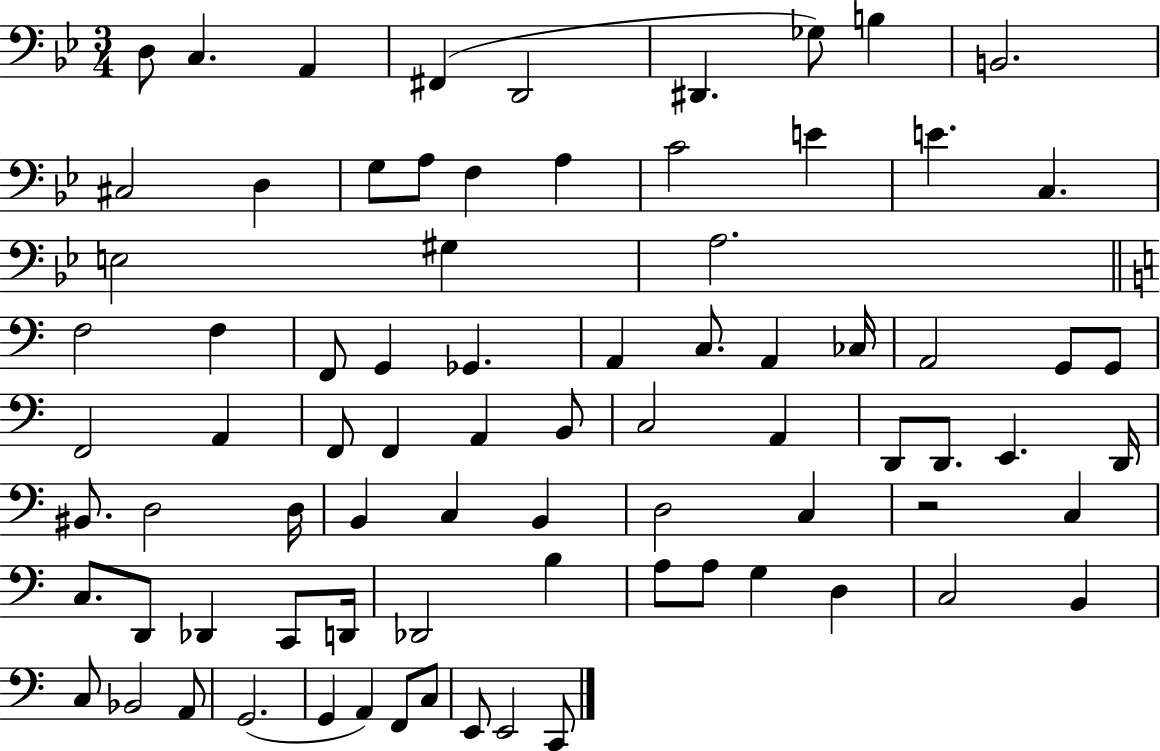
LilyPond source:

{
  \clef bass
  \numericTimeSignature
  \time 3/4
  \key bes \major
  d8 c4. a,4 | fis,4( d,2 | dis,4. ges8) b4 | b,2. | \break cis2 d4 | g8 a8 f4 a4 | c'2 e'4 | e'4. c4. | \break e2 gis4 | a2. | \bar "||" \break \key c \major f2 f4 | f,8 g,4 ges,4. | a,4 c8. a,4 ces16 | a,2 g,8 g,8 | \break f,2 a,4 | f,8 f,4 a,4 b,8 | c2 a,4 | d,8 d,8. e,4. d,16 | \break bis,8. d2 d16 | b,4 c4 b,4 | d2 c4 | r2 c4 | \break c8. d,8 des,4 c,8 d,16 | des,2 b4 | a8 a8 g4 d4 | c2 b,4 | \break c8 bes,2 a,8 | g,2.( | g,4 a,4) f,8 c8 | e,8 e,2 c,8 | \break \bar "|."
}